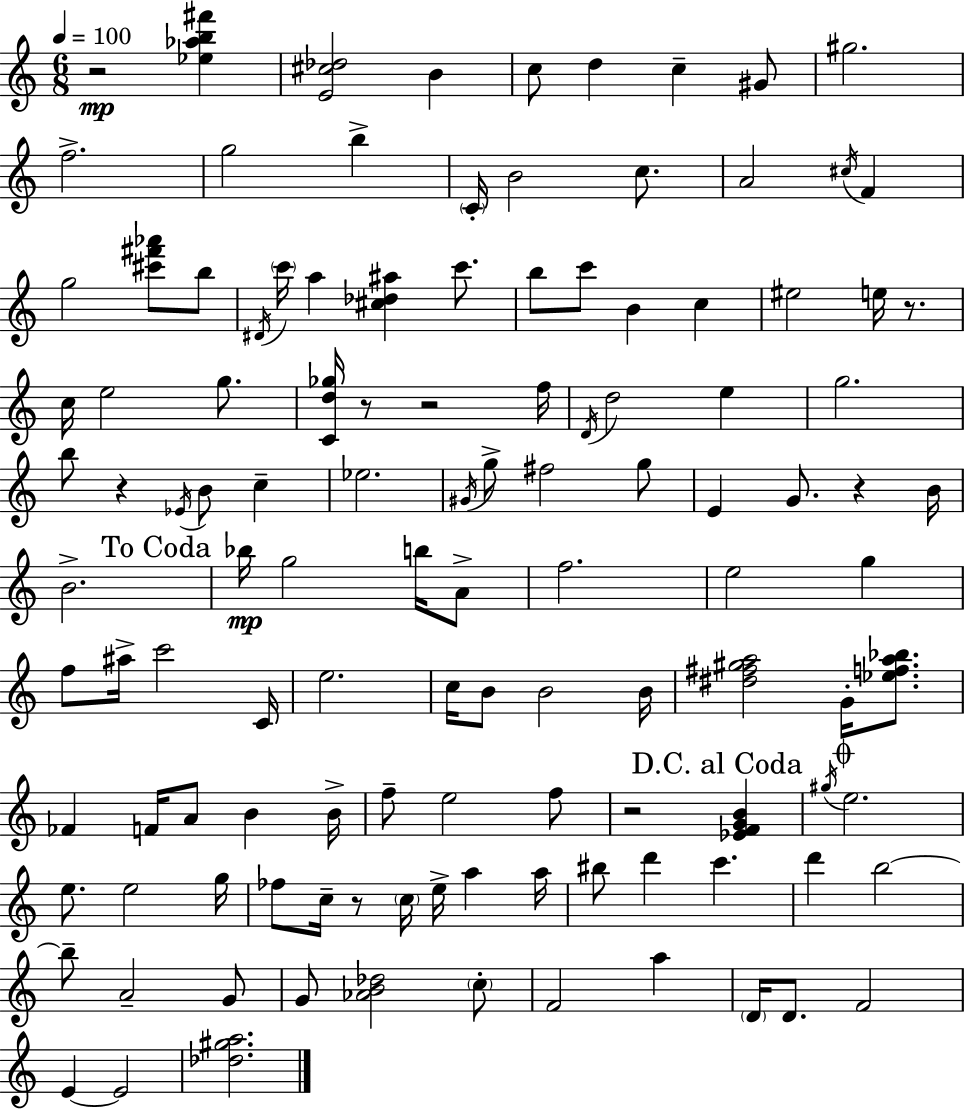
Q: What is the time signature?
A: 6/8